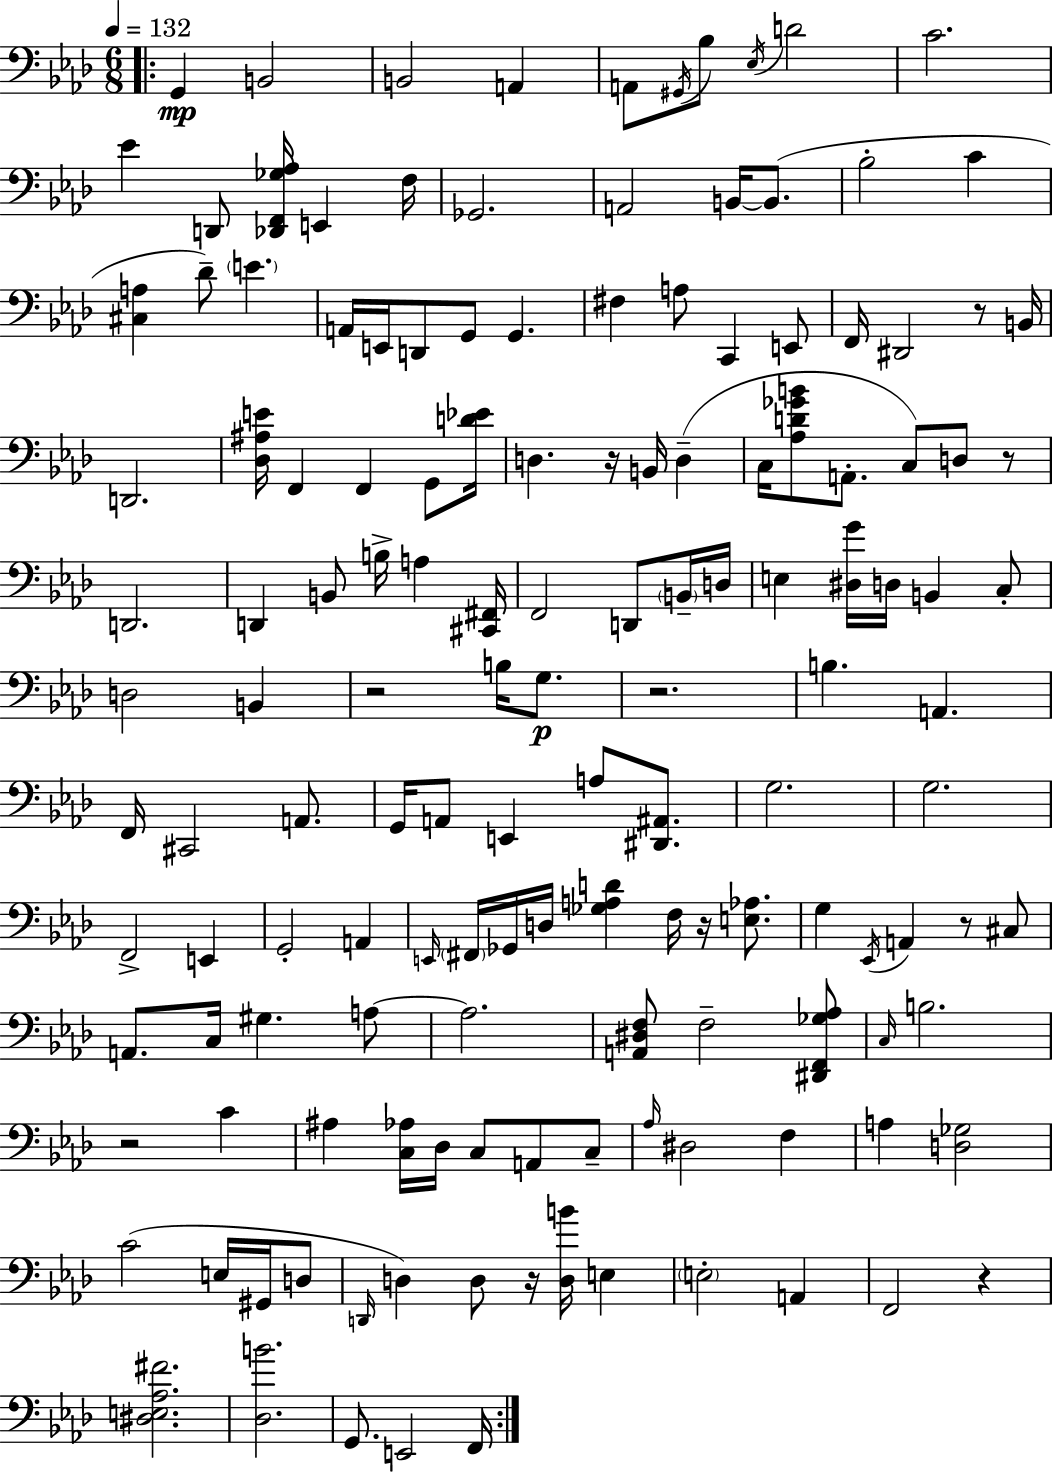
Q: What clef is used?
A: bass